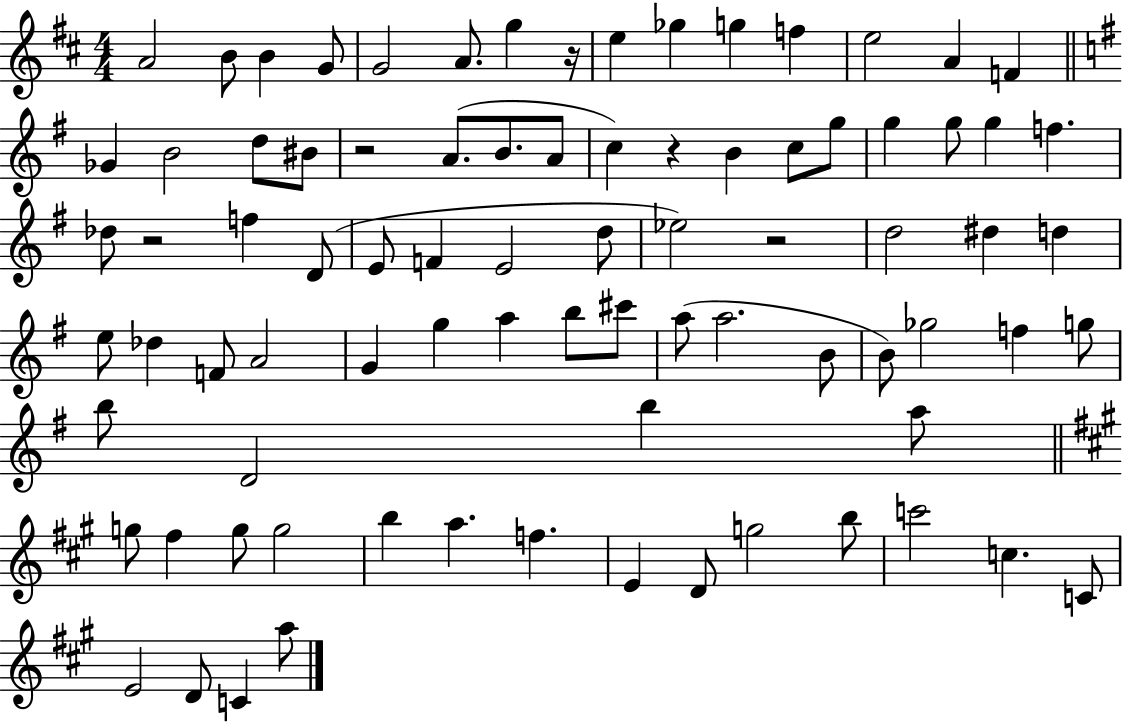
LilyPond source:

{
  \clef treble
  \numericTimeSignature
  \time 4/4
  \key d \major
  a'2 b'8 b'4 g'8 | g'2 a'8. g''4 r16 | e''4 ges''4 g''4 f''4 | e''2 a'4 f'4 | \break \bar "||" \break \key g \major ges'4 b'2 d''8 bis'8 | r2 a'8.( b'8. a'8 | c''4) r4 b'4 c''8 g''8 | g''4 g''8 g''4 f''4. | \break des''8 r2 f''4 d'8( | e'8 f'4 e'2 d''8 | ees''2) r2 | d''2 dis''4 d''4 | \break e''8 des''4 f'8 a'2 | g'4 g''4 a''4 b''8 cis'''8 | a''8( a''2. b'8 | b'8) ges''2 f''4 g''8 | \break b''8 d'2 b''4 a''8 | \bar "||" \break \key a \major g''8 fis''4 g''8 g''2 | b''4 a''4. f''4. | e'4 d'8 g''2 b''8 | c'''2 c''4. c'8 | \break e'2 d'8 c'4 a''8 | \bar "|."
}